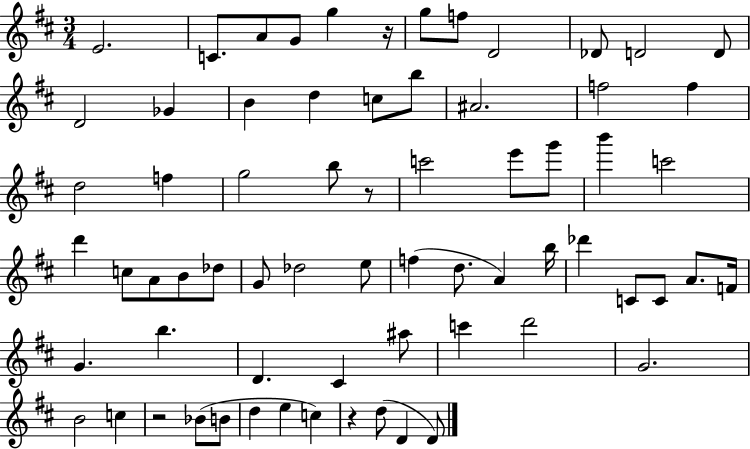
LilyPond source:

{
  \clef treble
  \numericTimeSignature
  \time 3/4
  \key d \major
  e'2. | c'8. a'8 g'8 g''4 r16 | g''8 f''8 d'2 | des'8 d'2 d'8 | \break d'2 ges'4 | b'4 d''4 c''8 b''8 | ais'2. | f''2 f''4 | \break d''2 f''4 | g''2 b''8 r8 | c'''2 e'''8 g'''8 | b'''4 c'''2 | \break d'''4 c''8 a'8 b'8 des''8 | g'8 des''2 e''8 | f''4( d''8. a'4) b''16 | des'''4 c'8 c'8 a'8. f'16 | \break g'4. b''4. | d'4. cis'4 ais''8 | c'''4 d'''2 | g'2. | \break b'2 c''4 | r2 bes'8( b'8 | d''4 e''4 c''4) | r4 d''8( d'4 d'8) | \break \bar "|."
}